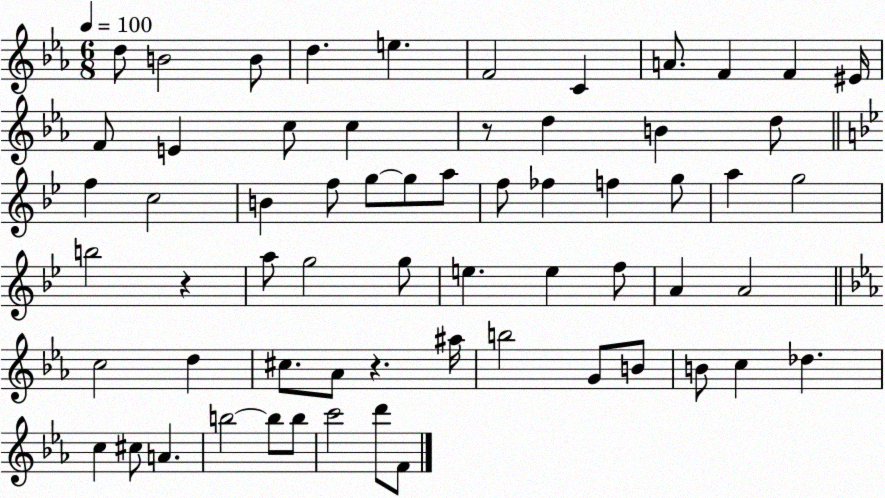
X:1
T:
M:6/8
L:1/8
Q:1/4=100
K:Eb
d =B4 =B | d3 =e3 | F4 C2 | =A3/2 F2 F2 ^E/2 |
F =E2 c c2 | z d2 =B2 d ||
K:Bb
f2 c4 | =B2 f g- g a | f _f2 =f2 g | a2 g4 |
=b4 z2 | a g4 g | =e3 =e2 f | A2 A4 ||
K:Cm
c4 d2 | ^c3/2 A z3 ^a/2 | =b4 G =B | =B c2 _d3 |
c2 ^c =A3 | =b4- =b =b | c'4 d' F |]